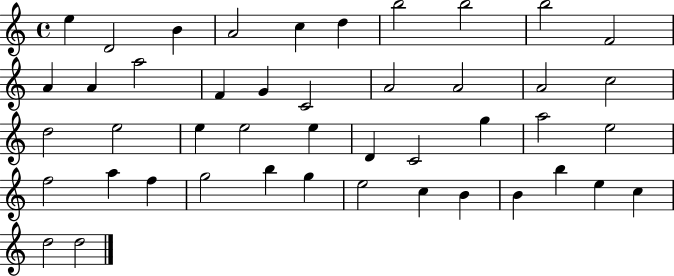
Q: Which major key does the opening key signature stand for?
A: C major